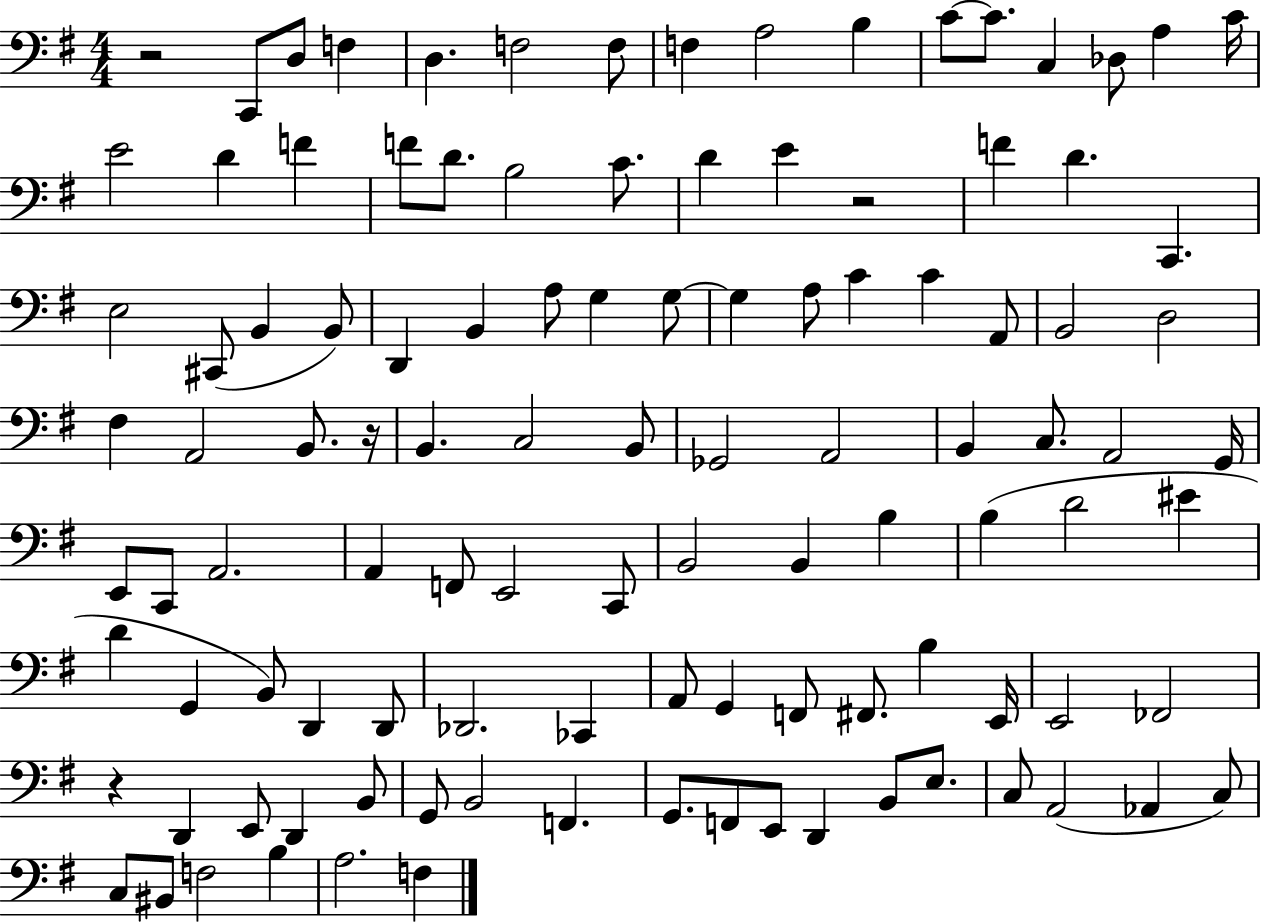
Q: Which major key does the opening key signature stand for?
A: G major